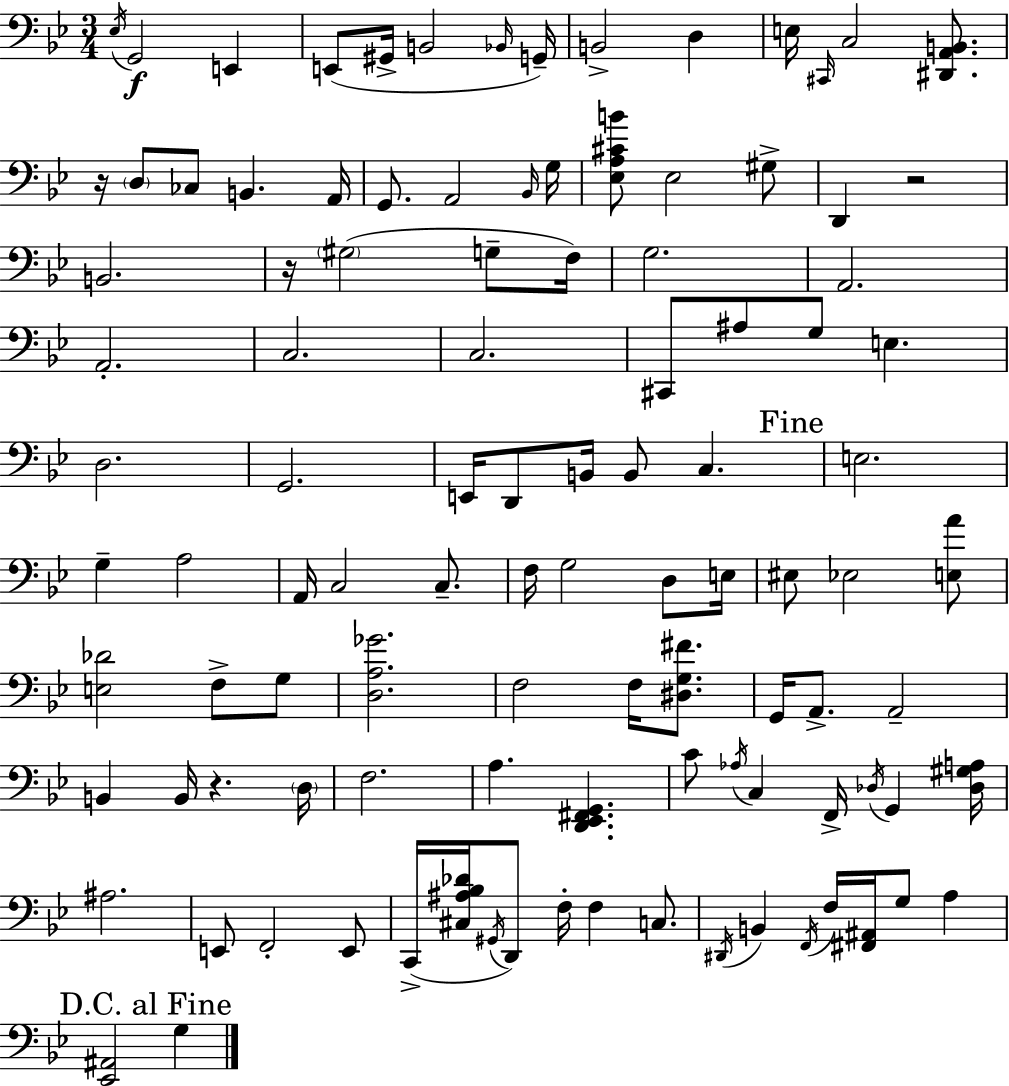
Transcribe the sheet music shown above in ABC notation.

X:1
T:
M:3/4
L:1/8
K:Gm clef=bass
{/E,/2} !f!G,,4 =E,,2 | (=E,, !accent!^G,,/2 =B,,4 {_B,,/2} !tenuto!=G,,/2) | !accent!=B,,4 D,2 | =E,/2 {^C,,/2} =C,4 [^D,,A,,=B,,]3/2 |
z/2 D, _C, =B,,3 A,,/2 | G,,3/2 A,,4 {B,,/2} G,/2 | [E,A,^C=B] E,4 !accent!^G, | D,,2 z4 |
=B,,6 | z/2 (^G,4 !tenuto!=G, F,/2) | G,6 | A,,6 |
.A,,6 | C,6 | C,6 | ^C,, ^A, G, =E,3 |
D,6 | G,,6 | =E,,/2 D,, =B,,/2 =B,, C,3 "^Fine"| =E,6 |
!tenuto!G,2 A,4 | A,,/2 C,4 !tenuto!C,3/2 | F,/2 G,4 D, =E,/2 | ^E, _E,4 [=E,A] |
[=E,_D]4 !accent!F, G, | [D,A,_G]6 | F,4 F,/2 [^D,G,^F]3/2 | G,,/2 !accent!A,,3/2 !tenuto!A,,4 |
=B,,2 =B,,/2 z3 D,/2 | F,6 | A,3 [D,,E,,^F,,G,,]3 | C {/_A,/2} C,2 !accent!F,,/2 {/_D,/2} G,,2 [_D,^G,=A,]/2 |
^A,6 | =E,, .F,,4 =E,, | (!accent!C,,/2 [^C,^A,B,_D]/2 {/^G,,/2} =D,,) .F,/2 F,2 =C,3/2 | {/^D,,/2} =B,,2 {/F,,/2} F,/2 [^F,,^A,,]/2 G, =A,2 |
[E,,^A,,]4 G,2 "^D.C. al Fine"|]